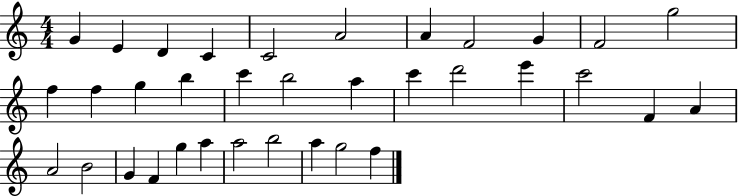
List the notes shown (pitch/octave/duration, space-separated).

G4/q E4/q D4/q C4/q C4/h A4/h A4/q F4/h G4/q F4/h G5/h F5/q F5/q G5/q B5/q C6/q B5/h A5/q C6/q D6/h E6/q C6/h F4/q A4/q A4/h B4/h G4/q F4/q G5/q A5/q A5/h B5/h A5/q G5/h F5/q